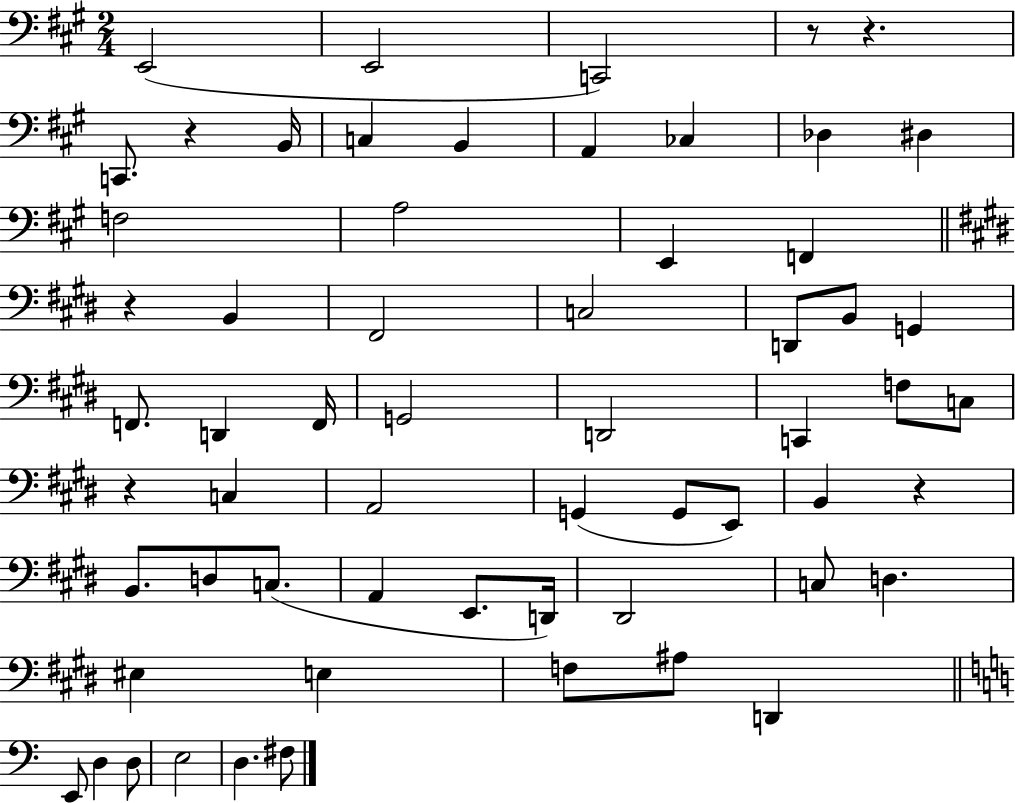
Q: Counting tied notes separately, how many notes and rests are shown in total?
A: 61